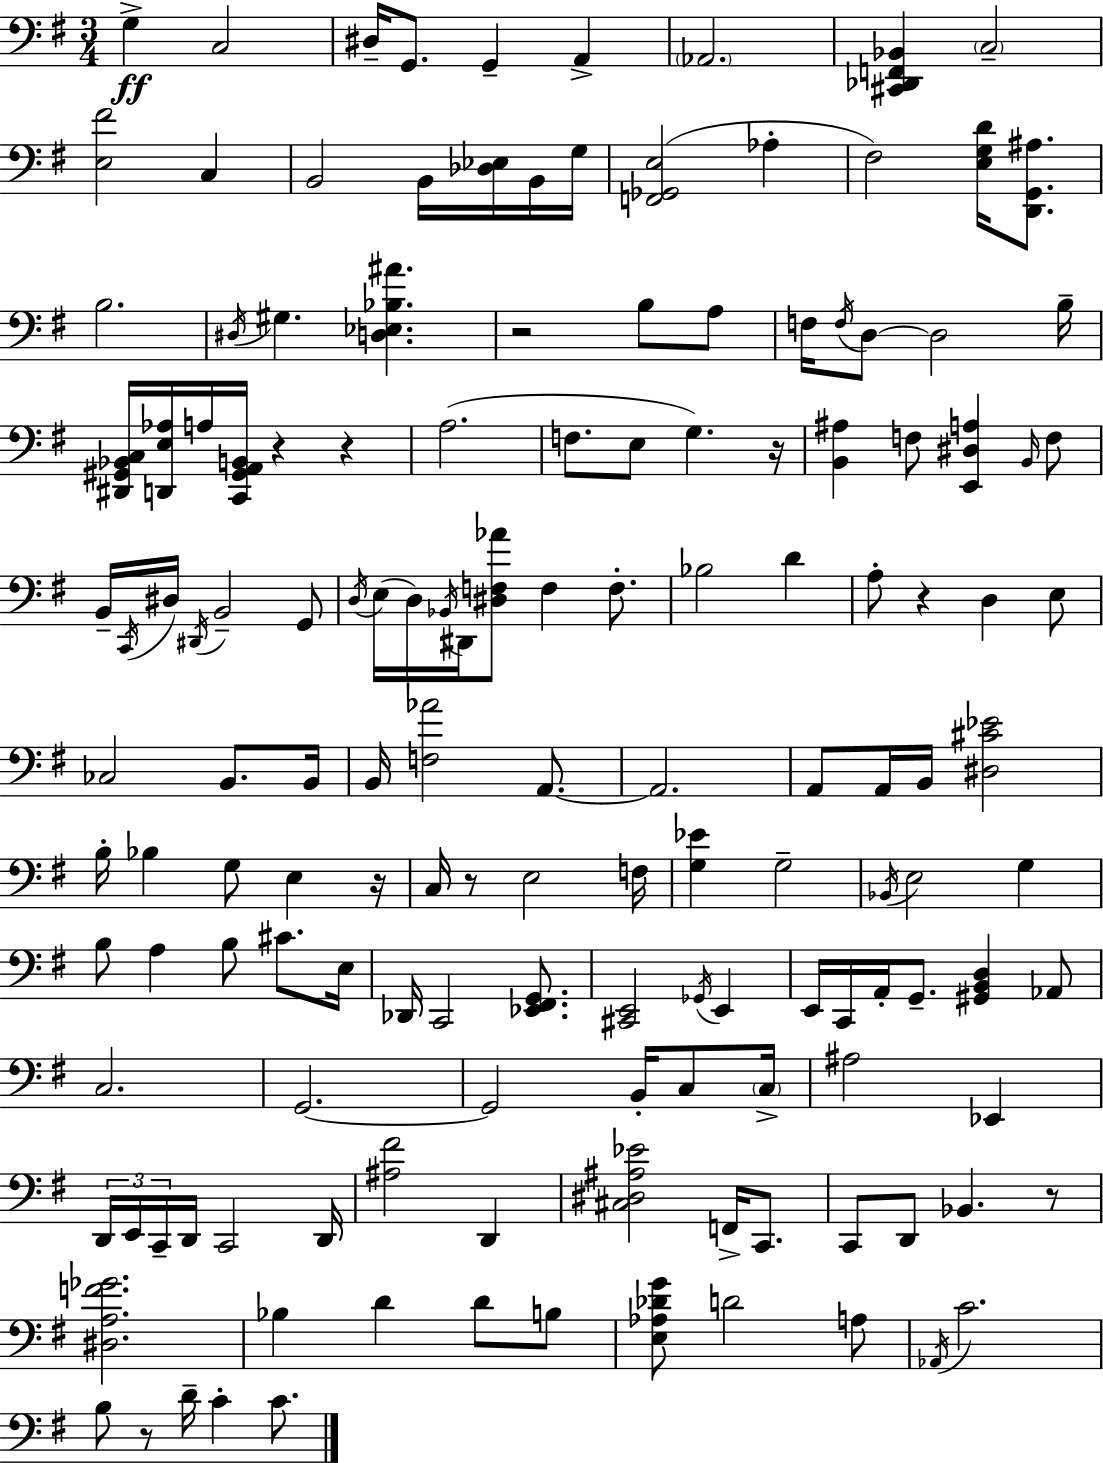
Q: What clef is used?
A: bass